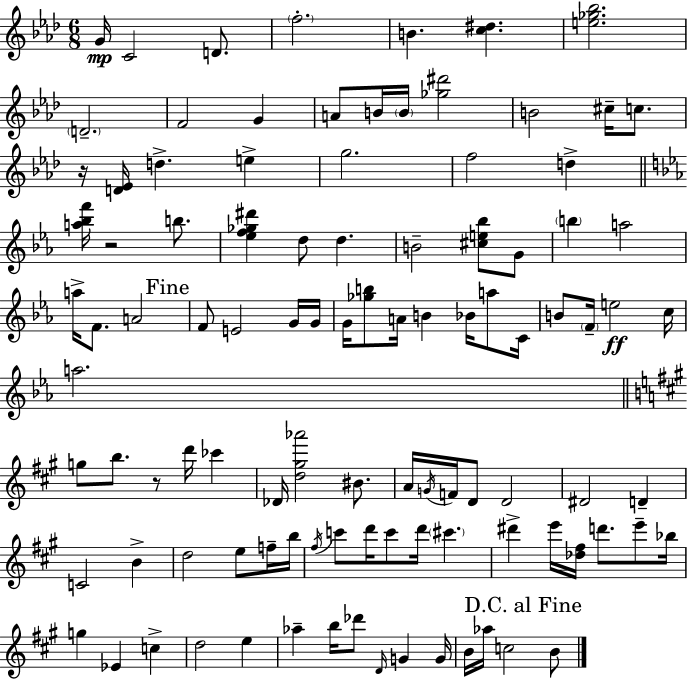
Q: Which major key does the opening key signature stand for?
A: Ab major